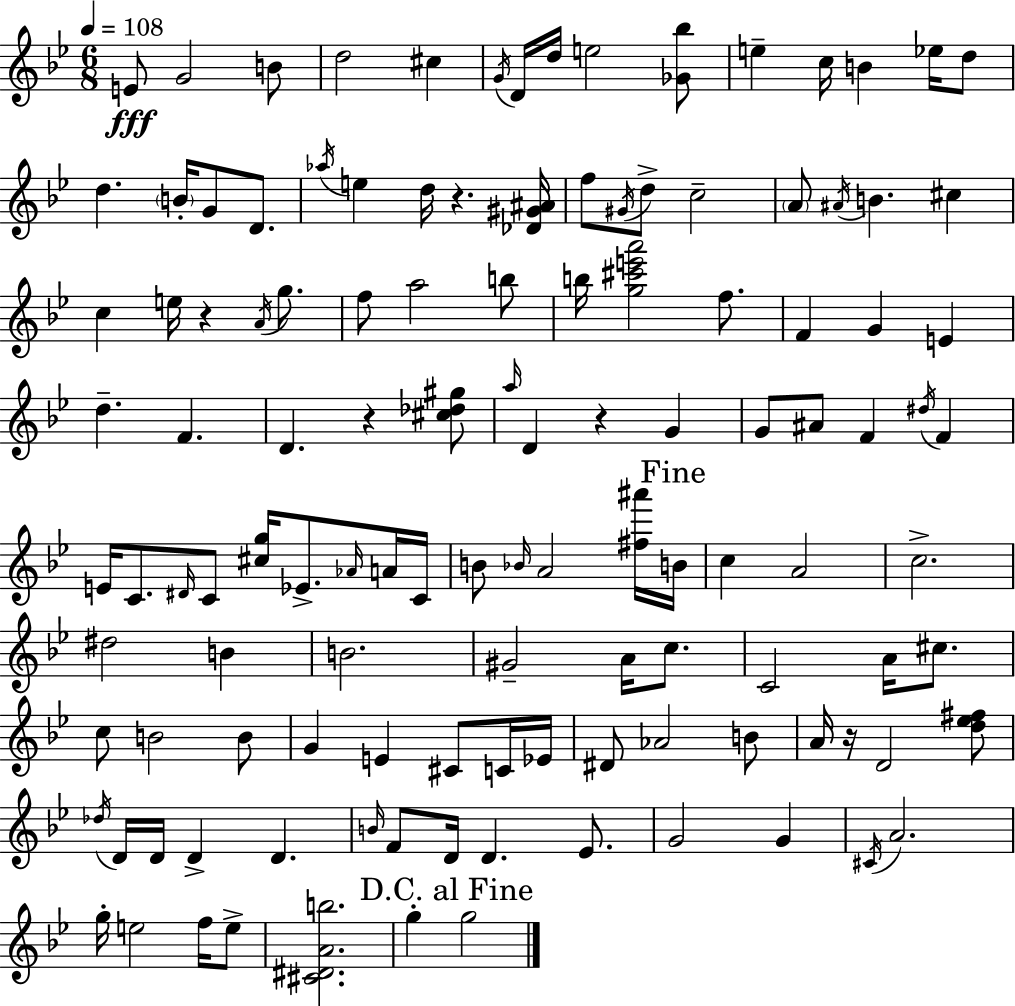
E4/e G4/h B4/e D5/h C#5/q {G4/s} D4/s D5/s E5/h [Gb4,Bb5]/e E5/q C5/s B4/q Eb5/s D5/e D5/q. B4/s G4/e D4/e. {Ab5/s} E5/q D5/s R/q. [Db4,G#4,A#4]/s F5/e {G#4/s} D5/e C5/h A4/e {A#4/s} B4/q. C#5/q C5/q E5/s R/q {A4/s} G5/e. F5/e A5/h B5/e B5/s [G5,C#6,E6,A6]/h F5/e. F4/q G4/q E4/q D5/q. F4/q. D4/q. R/q [C#5,Db5,G#5]/e {A5/s} D4/q R/q G4/q G4/e A#4/e F4/q {D#5/s} F4/q E4/s C4/e. {D#4/s} C4/e [C#5,G5]/s Eb4/e. {Ab4/s} A4/s C4/s B4/e {Bb4/s} A4/h [F#5,A#6]/s B4/s C5/q A4/h C5/h. D#5/h B4/q B4/h. G#4/h A4/s C5/e. C4/h A4/s C#5/e. C5/e B4/h B4/e G4/q E4/q C#4/e C4/s Eb4/s D#4/e Ab4/h B4/e A4/s R/s D4/h [D5,Eb5,F#5]/e {Db5/s} D4/s D4/s D4/q D4/q. {B4/s} F4/e D4/s D4/q. Eb4/e. G4/h G4/q {C#4/s} A4/h. G5/s E5/h F5/s E5/e [C#4,D#4,A4,B5]/h. G5/q G5/h